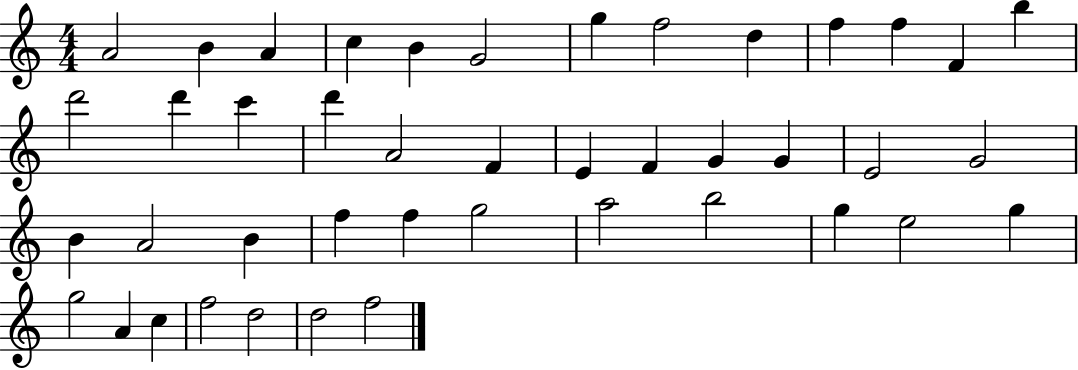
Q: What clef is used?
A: treble